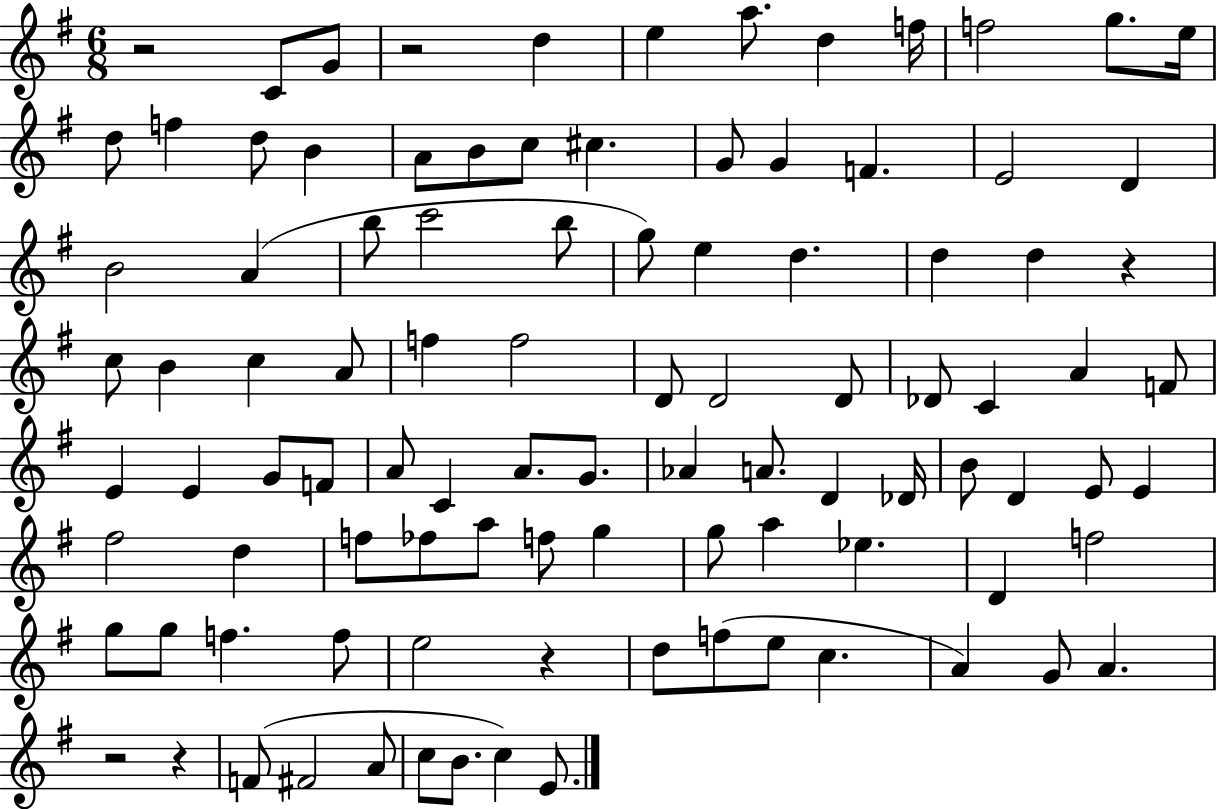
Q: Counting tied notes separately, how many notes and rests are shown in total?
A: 99